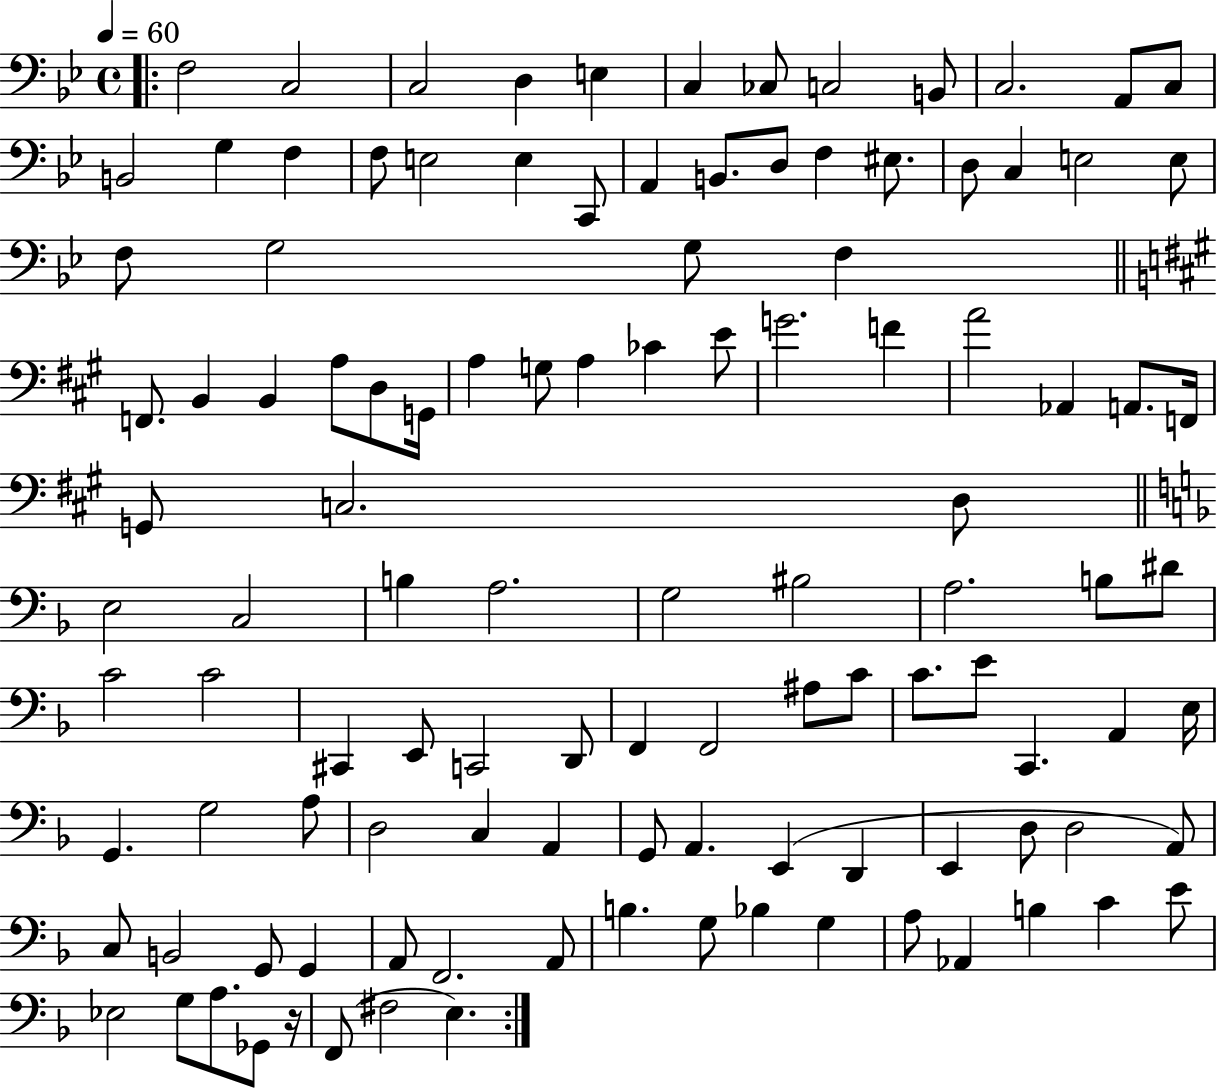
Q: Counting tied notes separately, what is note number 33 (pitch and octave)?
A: F2